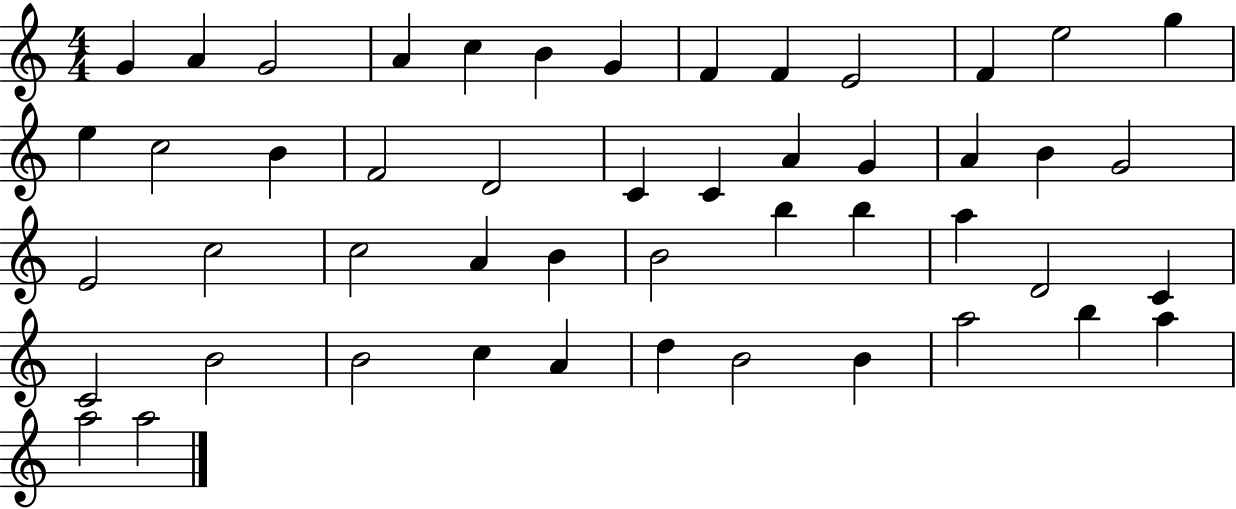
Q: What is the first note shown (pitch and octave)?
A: G4